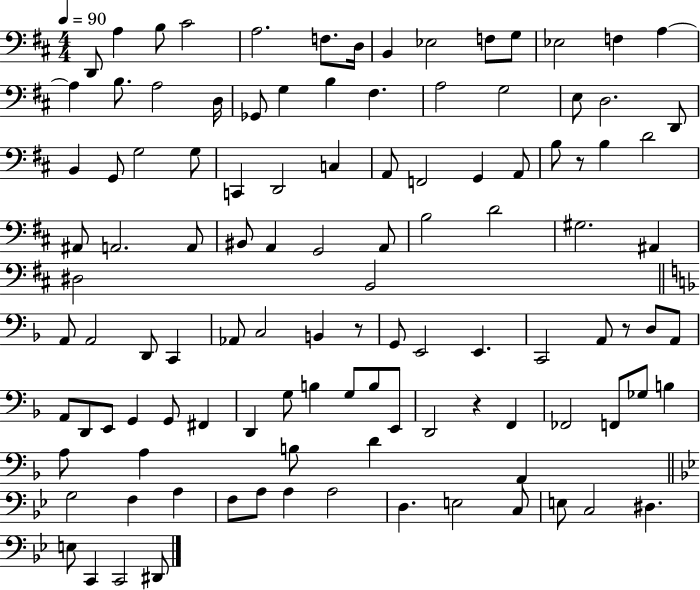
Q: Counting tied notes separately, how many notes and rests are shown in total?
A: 112